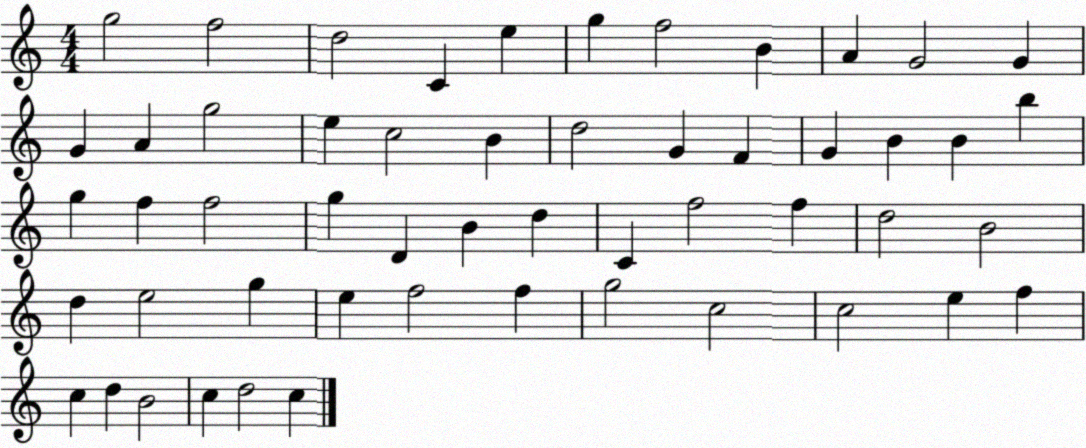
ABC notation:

X:1
T:
M:4/4
L:1/8
K:C
g4 f4 | d4 C2 e2 | g2 f4 B2 | A2 G4 G2 |
G2 A2 g4 | e2 c4 B2 | d4 G2 F2 | G2 B2 B2 b2 |
g2 f2 f4 | g2 D2 B2 d2 | C2 f4 f2 | d4 B4 |
d2 e4 g2 | e2 f4 f2 | g4 c4 | c4 e2 f2 |
c2 d2 B4 | c2 d4 c2 |]